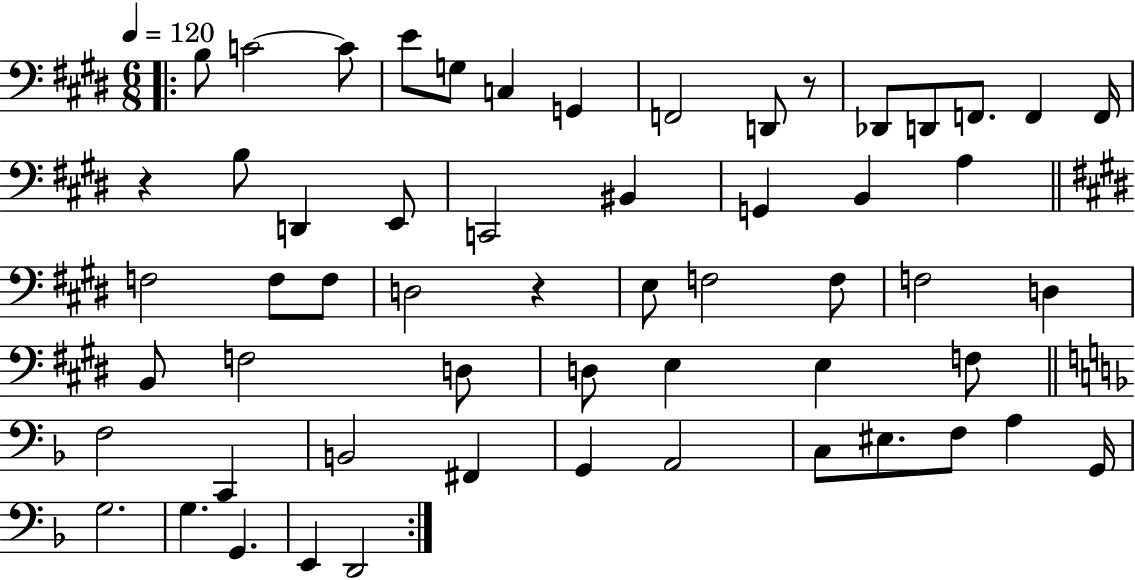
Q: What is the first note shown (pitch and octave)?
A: B3